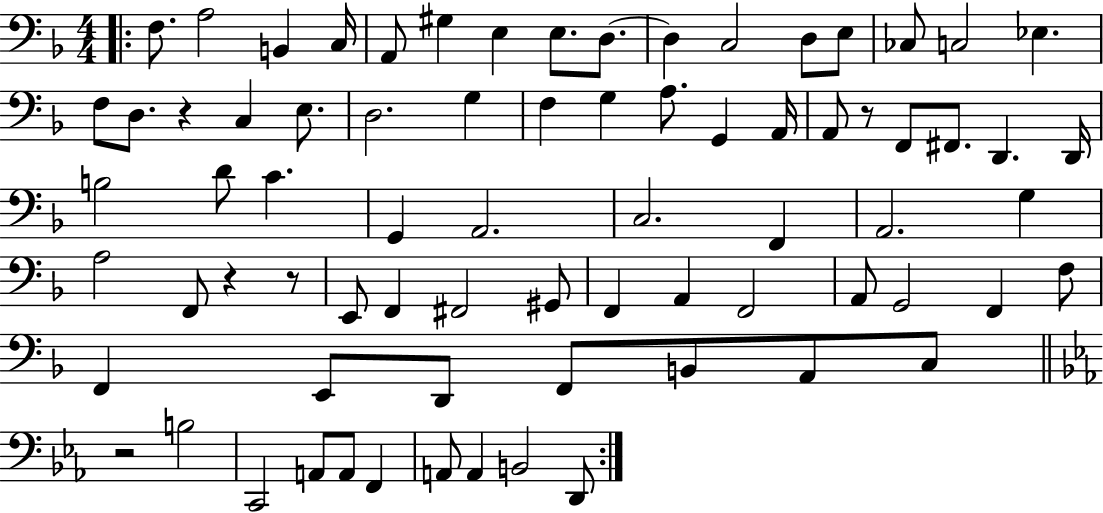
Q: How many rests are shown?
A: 5